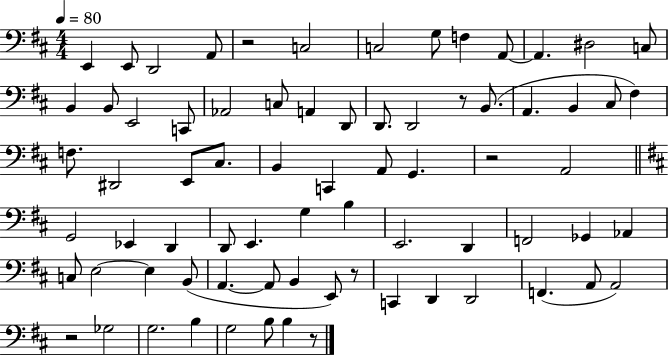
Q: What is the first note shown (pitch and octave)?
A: E2